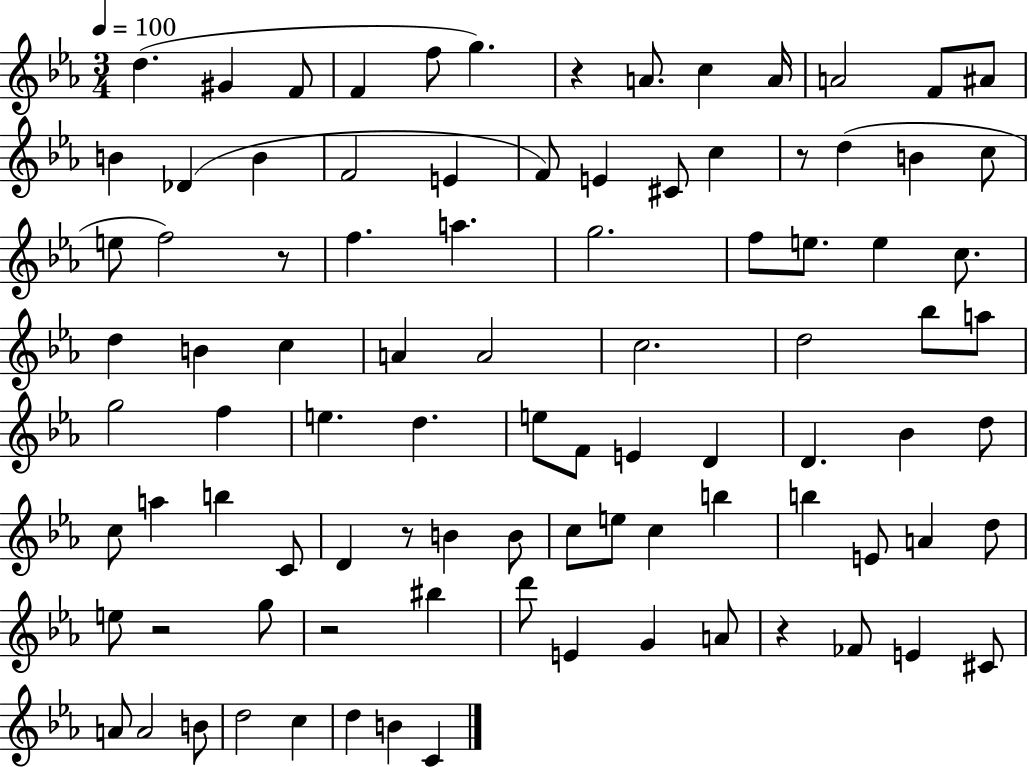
{
  \clef treble
  \numericTimeSignature
  \time 3/4
  \key ees \major
  \tempo 4 = 100
  d''4.( gis'4 f'8 | f'4 f''8 g''4.) | r4 a'8. c''4 a'16 | a'2 f'8 ais'8 | \break b'4 des'4( b'4 | f'2 e'4 | f'8) e'4 cis'8 c''4 | r8 d''4( b'4 c''8 | \break e''8 f''2) r8 | f''4. a''4. | g''2. | f''8 e''8. e''4 c''8. | \break d''4 b'4 c''4 | a'4 a'2 | c''2. | d''2 bes''8 a''8 | \break g''2 f''4 | e''4. d''4. | e''8 f'8 e'4 d'4 | d'4. bes'4 d''8 | \break c''8 a''4 b''4 c'8 | d'4 r8 b'4 b'8 | c''8 e''8 c''4 b''4 | b''4 e'8 a'4 d''8 | \break e''8 r2 g''8 | r2 bis''4 | d'''8 e'4 g'4 a'8 | r4 fes'8 e'4 cis'8 | \break a'8 a'2 b'8 | d''2 c''4 | d''4 b'4 c'4 | \bar "|."
}